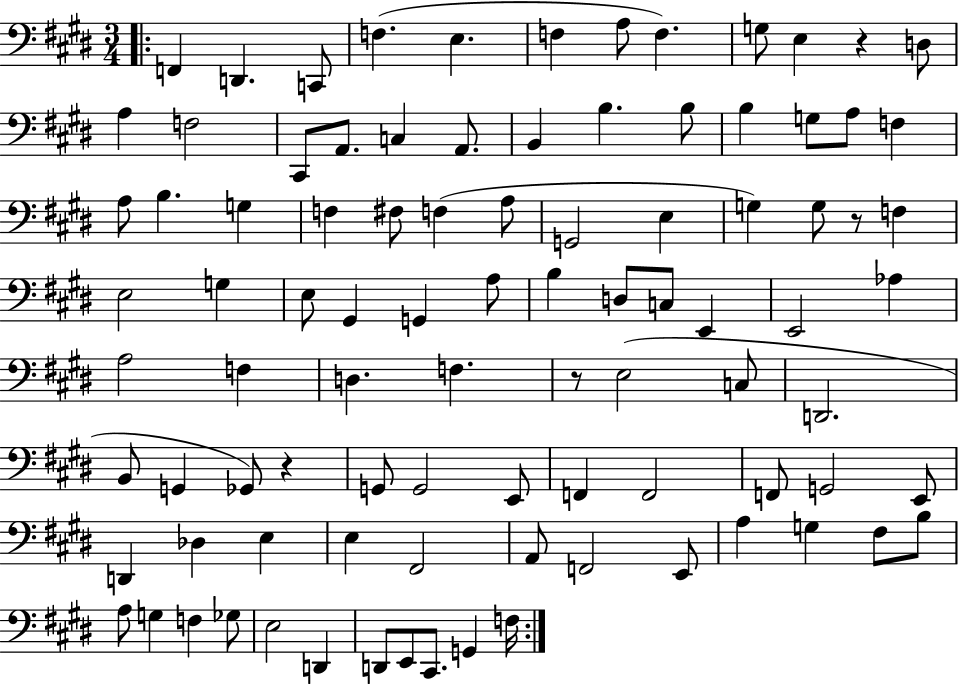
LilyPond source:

{
  \clef bass
  \numericTimeSignature
  \time 3/4
  \key e \major
  \repeat volta 2 { \bar ".|:" f,4 d,4. c,8 | f4.( e4. | f4 a8 f4.) | g8 e4 r4 d8 | \break a4 f2 | cis,8 a,8. c4 a,8. | b,4 b4. b8 | b4 g8 a8 f4 | \break a8 b4. g4 | f4 fis8 f4( a8 | g,2 e4 | g4) g8 r8 f4 | \break e2 g4 | e8 gis,4 g,4 a8 | b4 d8 c8 e,4 | e,2 aes4 | \break a2 f4 | d4. f4. | r8 e2( c8 | d,2. | \break b,8 g,4 ges,8) r4 | g,8 g,2 e,8 | f,4 f,2 | f,8 g,2 e,8 | \break d,4 des4 e4 | e4 fis,2 | a,8 f,2 e,8 | a4 g4 fis8 b8 | \break a8 g4 f4 ges8 | e2 d,4 | d,8 e,8 cis,8. g,4 f16 | }
}